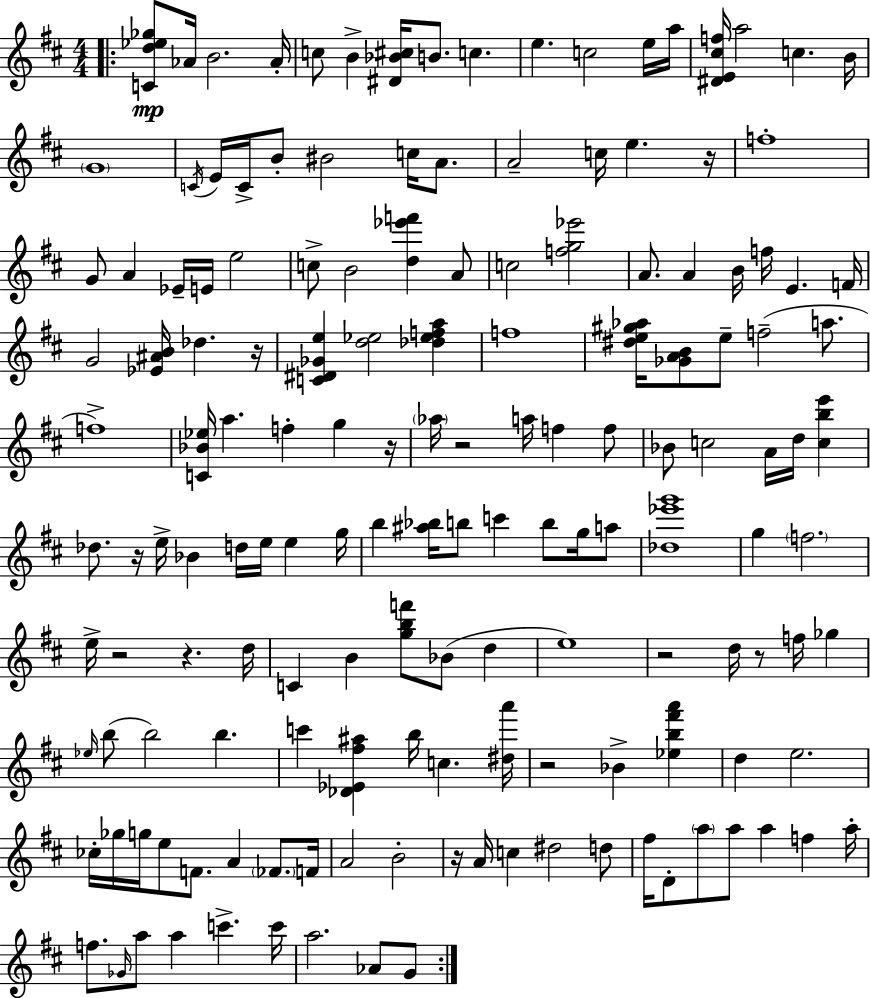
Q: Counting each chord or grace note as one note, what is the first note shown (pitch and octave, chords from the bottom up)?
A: [C4,D5,Eb5,Gb5]